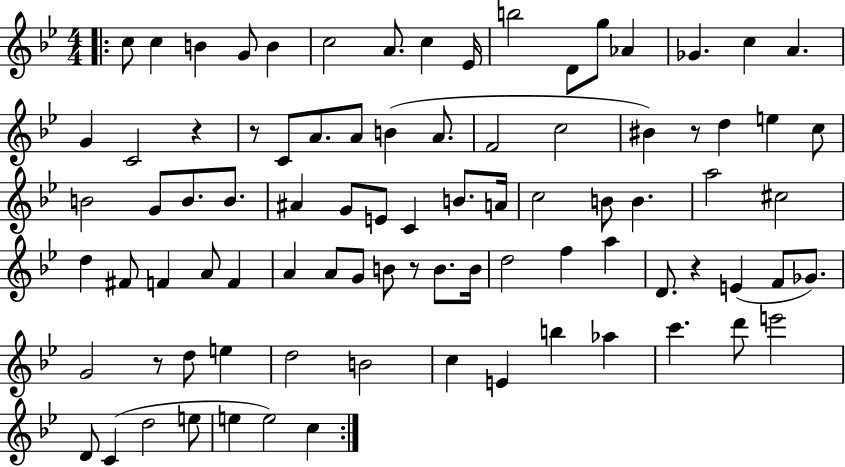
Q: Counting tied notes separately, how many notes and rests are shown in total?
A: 87